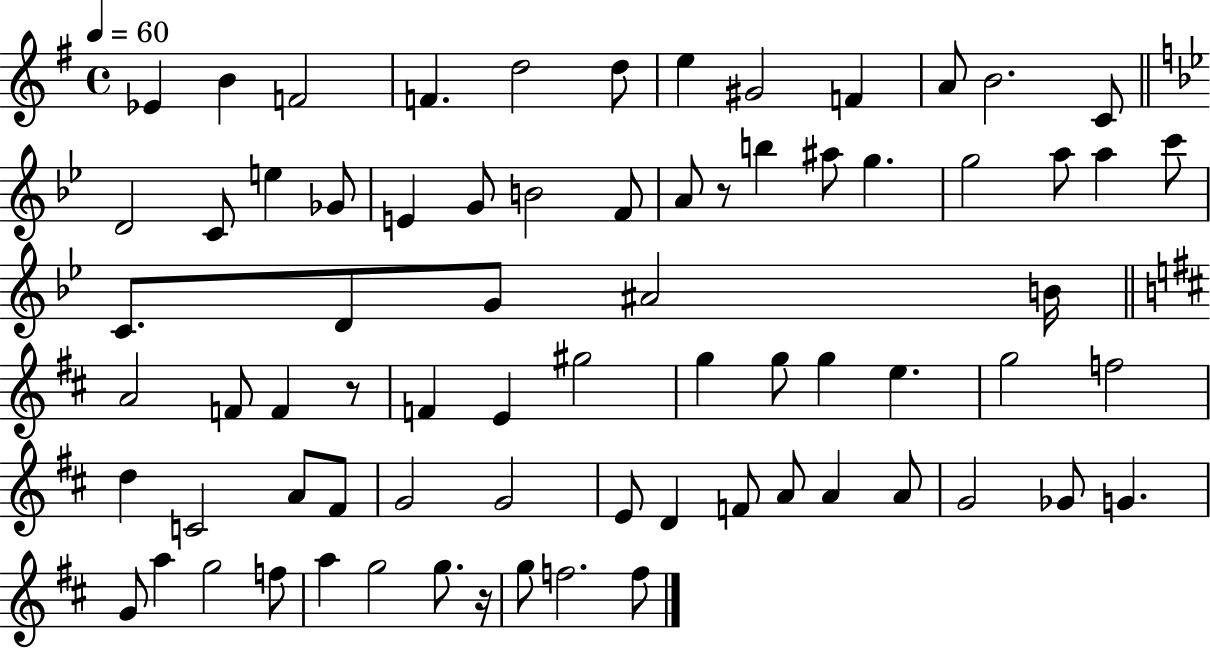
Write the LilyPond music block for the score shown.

{
  \clef treble
  \time 4/4
  \defaultTimeSignature
  \key g \major
  \tempo 4 = 60
  ees'4 b'4 f'2 | f'4. d''2 d''8 | e''4 gis'2 f'4 | a'8 b'2. c'8 | \break \bar "||" \break \key bes \major d'2 c'8 e''4 ges'8 | e'4 g'8 b'2 f'8 | a'8 r8 b''4 ais''8 g''4. | g''2 a''8 a''4 c'''8 | \break c'8. d'8 g'8 ais'2 b'16 | \bar "||" \break \key d \major a'2 f'8 f'4 r8 | f'4 e'4 gis''2 | g''4 g''8 g''4 e''4. | g''2 f''2 | \break d''4 c'2 a'8 fis'8 | g'2 g'2 | e'8 d'4 f'8 a'8 a'4 a'8 | g'2 ges'8 g'4. | \break g'8 a''4 g''2 f''8 | a''4 g''2 g''8. r16 | g''8 f''2. f''8 | \bar "|."
}